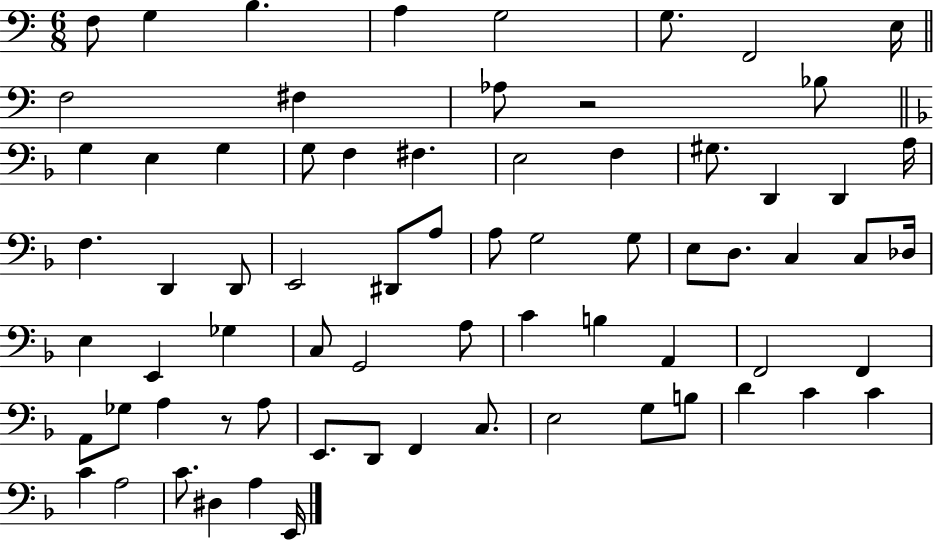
X:1
T:
M:6/8
L:1/8
K:C clef=bass
F, G,2 B,3 | A,2 G,4 | G,3/2 F,,4 E,/2 ||
K:Am clef=bass
F,4 ^F,2 | _A, z4 _B, ||
K:Dm clef=bass
G,2 E,2 G,2 | G, F,2 ^F,3 | E,4 F,2 | ^G,3/2 D,,2 D,,2 A,/2 |
F,3 D,,2 D,, | E,,4 ^D,, A, | A, G,4 G, | E, D,3/2 C,2 C, _D,/2 |
E,2 E,,2 _G,2 | C, G,,4 A, | C2 =B,2 A,,2 | F,,4 F,,2 |
A,, _G, A,2 z A, | E,,3/2 D,, F,,2 C,3/2 | E,4 G, =B, | D2 C2 C2 |
C2 A,4 | C3/2 ^D,2 A,2 E,,/2 |]